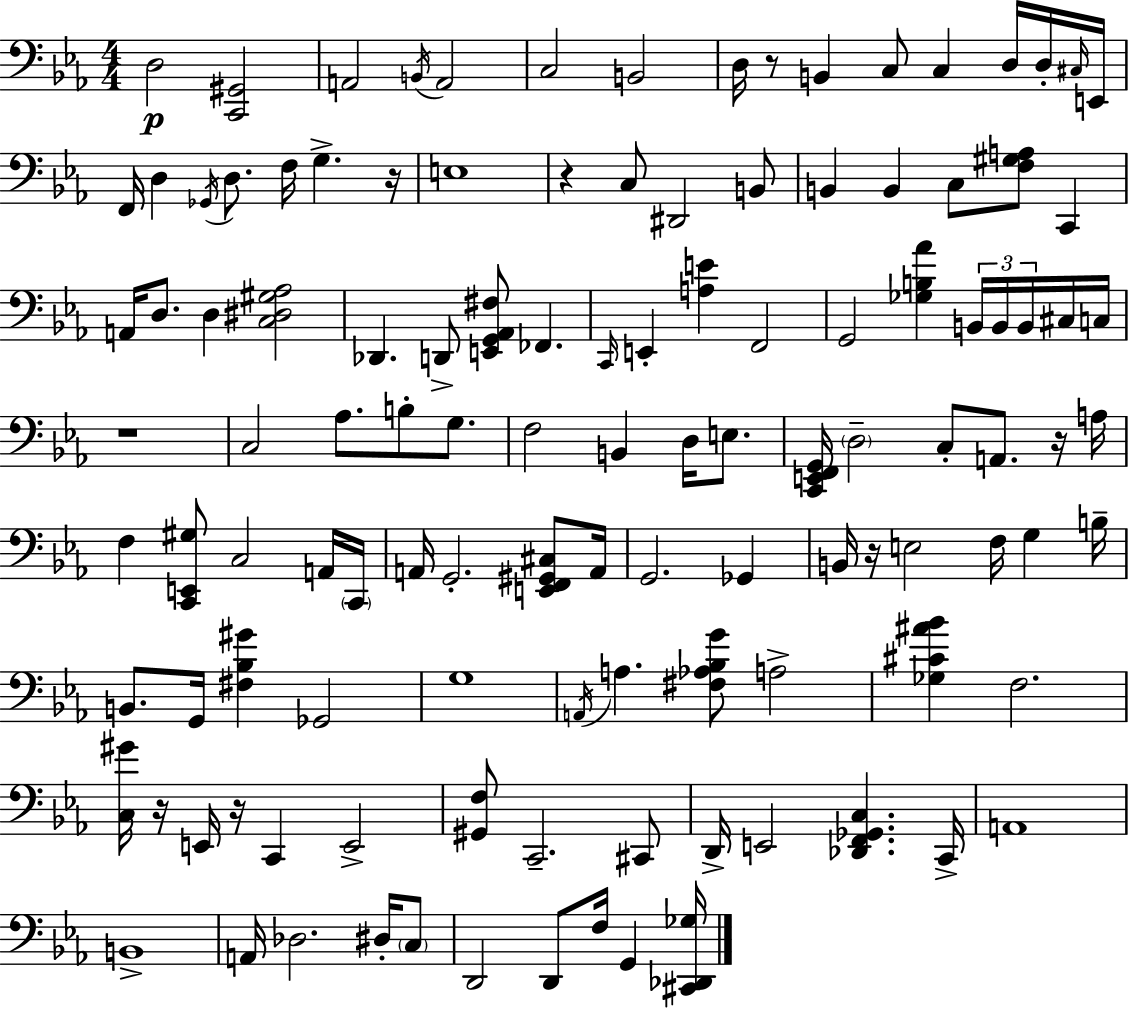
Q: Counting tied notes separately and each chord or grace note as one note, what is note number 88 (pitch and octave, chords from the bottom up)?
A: [Gb3,C#4,A#4,Bb4]